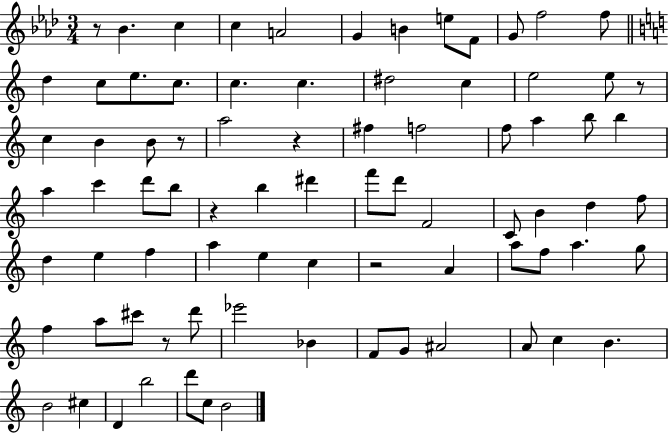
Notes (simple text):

R/e Bb4/q. C5/q C5/q A4/h G4/q B4/q E5/e F4/e G4/e F5/h F5/e D5/q C5/e E5/e. C5/e. C5/q. C5/q. D#5/h C5/q E5/h E5/e R/e C5/q B4/q B4/e R/e A5/h R/q F#5/q F5/h F5/e A5/q B5/e B5/q A5/q C6/q D6/e B5/e R/q B5/q D#6/q F6/e D6/e F4/h C4/e B4/q D5/q F5/e D5/q E5/q F5/q A5/q E5/q C5/q R/h A4/q A5/e F5/e A5/q. G5/e F5/q A5/e C#6/e R/e D6/e Eb6/h Bb4/q F4/e G4/e A#4/h A4/e C5/q B4/q. B4/h C#5/q D4/q B5/h D6/e C5/e B4/h